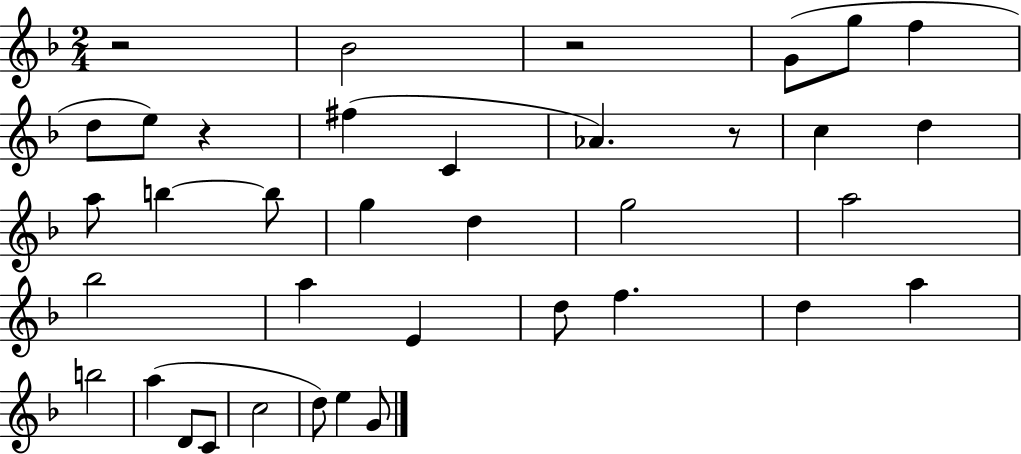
{
  \clef treble
  \numericTimeSignature
  \time 2/4
  \key f \major
  r2 | bes'2 | r2 | g'8( g''8 f''4 | \break d''8 e''8) r4 | fis''4( c'4 | aes'4.) r8 | c''4 d''4 | \break a''8 b''4~ b''8 | g''4 d''4 | g''2 | a''2 | \break bes''2 | a''4 e'4 | d''8 f''4. | d''4 a''4 | \break b''2 | a''4( d'8 c'8 | c''2 | d''8) e''4 g'8 | \break \bar "|."
}